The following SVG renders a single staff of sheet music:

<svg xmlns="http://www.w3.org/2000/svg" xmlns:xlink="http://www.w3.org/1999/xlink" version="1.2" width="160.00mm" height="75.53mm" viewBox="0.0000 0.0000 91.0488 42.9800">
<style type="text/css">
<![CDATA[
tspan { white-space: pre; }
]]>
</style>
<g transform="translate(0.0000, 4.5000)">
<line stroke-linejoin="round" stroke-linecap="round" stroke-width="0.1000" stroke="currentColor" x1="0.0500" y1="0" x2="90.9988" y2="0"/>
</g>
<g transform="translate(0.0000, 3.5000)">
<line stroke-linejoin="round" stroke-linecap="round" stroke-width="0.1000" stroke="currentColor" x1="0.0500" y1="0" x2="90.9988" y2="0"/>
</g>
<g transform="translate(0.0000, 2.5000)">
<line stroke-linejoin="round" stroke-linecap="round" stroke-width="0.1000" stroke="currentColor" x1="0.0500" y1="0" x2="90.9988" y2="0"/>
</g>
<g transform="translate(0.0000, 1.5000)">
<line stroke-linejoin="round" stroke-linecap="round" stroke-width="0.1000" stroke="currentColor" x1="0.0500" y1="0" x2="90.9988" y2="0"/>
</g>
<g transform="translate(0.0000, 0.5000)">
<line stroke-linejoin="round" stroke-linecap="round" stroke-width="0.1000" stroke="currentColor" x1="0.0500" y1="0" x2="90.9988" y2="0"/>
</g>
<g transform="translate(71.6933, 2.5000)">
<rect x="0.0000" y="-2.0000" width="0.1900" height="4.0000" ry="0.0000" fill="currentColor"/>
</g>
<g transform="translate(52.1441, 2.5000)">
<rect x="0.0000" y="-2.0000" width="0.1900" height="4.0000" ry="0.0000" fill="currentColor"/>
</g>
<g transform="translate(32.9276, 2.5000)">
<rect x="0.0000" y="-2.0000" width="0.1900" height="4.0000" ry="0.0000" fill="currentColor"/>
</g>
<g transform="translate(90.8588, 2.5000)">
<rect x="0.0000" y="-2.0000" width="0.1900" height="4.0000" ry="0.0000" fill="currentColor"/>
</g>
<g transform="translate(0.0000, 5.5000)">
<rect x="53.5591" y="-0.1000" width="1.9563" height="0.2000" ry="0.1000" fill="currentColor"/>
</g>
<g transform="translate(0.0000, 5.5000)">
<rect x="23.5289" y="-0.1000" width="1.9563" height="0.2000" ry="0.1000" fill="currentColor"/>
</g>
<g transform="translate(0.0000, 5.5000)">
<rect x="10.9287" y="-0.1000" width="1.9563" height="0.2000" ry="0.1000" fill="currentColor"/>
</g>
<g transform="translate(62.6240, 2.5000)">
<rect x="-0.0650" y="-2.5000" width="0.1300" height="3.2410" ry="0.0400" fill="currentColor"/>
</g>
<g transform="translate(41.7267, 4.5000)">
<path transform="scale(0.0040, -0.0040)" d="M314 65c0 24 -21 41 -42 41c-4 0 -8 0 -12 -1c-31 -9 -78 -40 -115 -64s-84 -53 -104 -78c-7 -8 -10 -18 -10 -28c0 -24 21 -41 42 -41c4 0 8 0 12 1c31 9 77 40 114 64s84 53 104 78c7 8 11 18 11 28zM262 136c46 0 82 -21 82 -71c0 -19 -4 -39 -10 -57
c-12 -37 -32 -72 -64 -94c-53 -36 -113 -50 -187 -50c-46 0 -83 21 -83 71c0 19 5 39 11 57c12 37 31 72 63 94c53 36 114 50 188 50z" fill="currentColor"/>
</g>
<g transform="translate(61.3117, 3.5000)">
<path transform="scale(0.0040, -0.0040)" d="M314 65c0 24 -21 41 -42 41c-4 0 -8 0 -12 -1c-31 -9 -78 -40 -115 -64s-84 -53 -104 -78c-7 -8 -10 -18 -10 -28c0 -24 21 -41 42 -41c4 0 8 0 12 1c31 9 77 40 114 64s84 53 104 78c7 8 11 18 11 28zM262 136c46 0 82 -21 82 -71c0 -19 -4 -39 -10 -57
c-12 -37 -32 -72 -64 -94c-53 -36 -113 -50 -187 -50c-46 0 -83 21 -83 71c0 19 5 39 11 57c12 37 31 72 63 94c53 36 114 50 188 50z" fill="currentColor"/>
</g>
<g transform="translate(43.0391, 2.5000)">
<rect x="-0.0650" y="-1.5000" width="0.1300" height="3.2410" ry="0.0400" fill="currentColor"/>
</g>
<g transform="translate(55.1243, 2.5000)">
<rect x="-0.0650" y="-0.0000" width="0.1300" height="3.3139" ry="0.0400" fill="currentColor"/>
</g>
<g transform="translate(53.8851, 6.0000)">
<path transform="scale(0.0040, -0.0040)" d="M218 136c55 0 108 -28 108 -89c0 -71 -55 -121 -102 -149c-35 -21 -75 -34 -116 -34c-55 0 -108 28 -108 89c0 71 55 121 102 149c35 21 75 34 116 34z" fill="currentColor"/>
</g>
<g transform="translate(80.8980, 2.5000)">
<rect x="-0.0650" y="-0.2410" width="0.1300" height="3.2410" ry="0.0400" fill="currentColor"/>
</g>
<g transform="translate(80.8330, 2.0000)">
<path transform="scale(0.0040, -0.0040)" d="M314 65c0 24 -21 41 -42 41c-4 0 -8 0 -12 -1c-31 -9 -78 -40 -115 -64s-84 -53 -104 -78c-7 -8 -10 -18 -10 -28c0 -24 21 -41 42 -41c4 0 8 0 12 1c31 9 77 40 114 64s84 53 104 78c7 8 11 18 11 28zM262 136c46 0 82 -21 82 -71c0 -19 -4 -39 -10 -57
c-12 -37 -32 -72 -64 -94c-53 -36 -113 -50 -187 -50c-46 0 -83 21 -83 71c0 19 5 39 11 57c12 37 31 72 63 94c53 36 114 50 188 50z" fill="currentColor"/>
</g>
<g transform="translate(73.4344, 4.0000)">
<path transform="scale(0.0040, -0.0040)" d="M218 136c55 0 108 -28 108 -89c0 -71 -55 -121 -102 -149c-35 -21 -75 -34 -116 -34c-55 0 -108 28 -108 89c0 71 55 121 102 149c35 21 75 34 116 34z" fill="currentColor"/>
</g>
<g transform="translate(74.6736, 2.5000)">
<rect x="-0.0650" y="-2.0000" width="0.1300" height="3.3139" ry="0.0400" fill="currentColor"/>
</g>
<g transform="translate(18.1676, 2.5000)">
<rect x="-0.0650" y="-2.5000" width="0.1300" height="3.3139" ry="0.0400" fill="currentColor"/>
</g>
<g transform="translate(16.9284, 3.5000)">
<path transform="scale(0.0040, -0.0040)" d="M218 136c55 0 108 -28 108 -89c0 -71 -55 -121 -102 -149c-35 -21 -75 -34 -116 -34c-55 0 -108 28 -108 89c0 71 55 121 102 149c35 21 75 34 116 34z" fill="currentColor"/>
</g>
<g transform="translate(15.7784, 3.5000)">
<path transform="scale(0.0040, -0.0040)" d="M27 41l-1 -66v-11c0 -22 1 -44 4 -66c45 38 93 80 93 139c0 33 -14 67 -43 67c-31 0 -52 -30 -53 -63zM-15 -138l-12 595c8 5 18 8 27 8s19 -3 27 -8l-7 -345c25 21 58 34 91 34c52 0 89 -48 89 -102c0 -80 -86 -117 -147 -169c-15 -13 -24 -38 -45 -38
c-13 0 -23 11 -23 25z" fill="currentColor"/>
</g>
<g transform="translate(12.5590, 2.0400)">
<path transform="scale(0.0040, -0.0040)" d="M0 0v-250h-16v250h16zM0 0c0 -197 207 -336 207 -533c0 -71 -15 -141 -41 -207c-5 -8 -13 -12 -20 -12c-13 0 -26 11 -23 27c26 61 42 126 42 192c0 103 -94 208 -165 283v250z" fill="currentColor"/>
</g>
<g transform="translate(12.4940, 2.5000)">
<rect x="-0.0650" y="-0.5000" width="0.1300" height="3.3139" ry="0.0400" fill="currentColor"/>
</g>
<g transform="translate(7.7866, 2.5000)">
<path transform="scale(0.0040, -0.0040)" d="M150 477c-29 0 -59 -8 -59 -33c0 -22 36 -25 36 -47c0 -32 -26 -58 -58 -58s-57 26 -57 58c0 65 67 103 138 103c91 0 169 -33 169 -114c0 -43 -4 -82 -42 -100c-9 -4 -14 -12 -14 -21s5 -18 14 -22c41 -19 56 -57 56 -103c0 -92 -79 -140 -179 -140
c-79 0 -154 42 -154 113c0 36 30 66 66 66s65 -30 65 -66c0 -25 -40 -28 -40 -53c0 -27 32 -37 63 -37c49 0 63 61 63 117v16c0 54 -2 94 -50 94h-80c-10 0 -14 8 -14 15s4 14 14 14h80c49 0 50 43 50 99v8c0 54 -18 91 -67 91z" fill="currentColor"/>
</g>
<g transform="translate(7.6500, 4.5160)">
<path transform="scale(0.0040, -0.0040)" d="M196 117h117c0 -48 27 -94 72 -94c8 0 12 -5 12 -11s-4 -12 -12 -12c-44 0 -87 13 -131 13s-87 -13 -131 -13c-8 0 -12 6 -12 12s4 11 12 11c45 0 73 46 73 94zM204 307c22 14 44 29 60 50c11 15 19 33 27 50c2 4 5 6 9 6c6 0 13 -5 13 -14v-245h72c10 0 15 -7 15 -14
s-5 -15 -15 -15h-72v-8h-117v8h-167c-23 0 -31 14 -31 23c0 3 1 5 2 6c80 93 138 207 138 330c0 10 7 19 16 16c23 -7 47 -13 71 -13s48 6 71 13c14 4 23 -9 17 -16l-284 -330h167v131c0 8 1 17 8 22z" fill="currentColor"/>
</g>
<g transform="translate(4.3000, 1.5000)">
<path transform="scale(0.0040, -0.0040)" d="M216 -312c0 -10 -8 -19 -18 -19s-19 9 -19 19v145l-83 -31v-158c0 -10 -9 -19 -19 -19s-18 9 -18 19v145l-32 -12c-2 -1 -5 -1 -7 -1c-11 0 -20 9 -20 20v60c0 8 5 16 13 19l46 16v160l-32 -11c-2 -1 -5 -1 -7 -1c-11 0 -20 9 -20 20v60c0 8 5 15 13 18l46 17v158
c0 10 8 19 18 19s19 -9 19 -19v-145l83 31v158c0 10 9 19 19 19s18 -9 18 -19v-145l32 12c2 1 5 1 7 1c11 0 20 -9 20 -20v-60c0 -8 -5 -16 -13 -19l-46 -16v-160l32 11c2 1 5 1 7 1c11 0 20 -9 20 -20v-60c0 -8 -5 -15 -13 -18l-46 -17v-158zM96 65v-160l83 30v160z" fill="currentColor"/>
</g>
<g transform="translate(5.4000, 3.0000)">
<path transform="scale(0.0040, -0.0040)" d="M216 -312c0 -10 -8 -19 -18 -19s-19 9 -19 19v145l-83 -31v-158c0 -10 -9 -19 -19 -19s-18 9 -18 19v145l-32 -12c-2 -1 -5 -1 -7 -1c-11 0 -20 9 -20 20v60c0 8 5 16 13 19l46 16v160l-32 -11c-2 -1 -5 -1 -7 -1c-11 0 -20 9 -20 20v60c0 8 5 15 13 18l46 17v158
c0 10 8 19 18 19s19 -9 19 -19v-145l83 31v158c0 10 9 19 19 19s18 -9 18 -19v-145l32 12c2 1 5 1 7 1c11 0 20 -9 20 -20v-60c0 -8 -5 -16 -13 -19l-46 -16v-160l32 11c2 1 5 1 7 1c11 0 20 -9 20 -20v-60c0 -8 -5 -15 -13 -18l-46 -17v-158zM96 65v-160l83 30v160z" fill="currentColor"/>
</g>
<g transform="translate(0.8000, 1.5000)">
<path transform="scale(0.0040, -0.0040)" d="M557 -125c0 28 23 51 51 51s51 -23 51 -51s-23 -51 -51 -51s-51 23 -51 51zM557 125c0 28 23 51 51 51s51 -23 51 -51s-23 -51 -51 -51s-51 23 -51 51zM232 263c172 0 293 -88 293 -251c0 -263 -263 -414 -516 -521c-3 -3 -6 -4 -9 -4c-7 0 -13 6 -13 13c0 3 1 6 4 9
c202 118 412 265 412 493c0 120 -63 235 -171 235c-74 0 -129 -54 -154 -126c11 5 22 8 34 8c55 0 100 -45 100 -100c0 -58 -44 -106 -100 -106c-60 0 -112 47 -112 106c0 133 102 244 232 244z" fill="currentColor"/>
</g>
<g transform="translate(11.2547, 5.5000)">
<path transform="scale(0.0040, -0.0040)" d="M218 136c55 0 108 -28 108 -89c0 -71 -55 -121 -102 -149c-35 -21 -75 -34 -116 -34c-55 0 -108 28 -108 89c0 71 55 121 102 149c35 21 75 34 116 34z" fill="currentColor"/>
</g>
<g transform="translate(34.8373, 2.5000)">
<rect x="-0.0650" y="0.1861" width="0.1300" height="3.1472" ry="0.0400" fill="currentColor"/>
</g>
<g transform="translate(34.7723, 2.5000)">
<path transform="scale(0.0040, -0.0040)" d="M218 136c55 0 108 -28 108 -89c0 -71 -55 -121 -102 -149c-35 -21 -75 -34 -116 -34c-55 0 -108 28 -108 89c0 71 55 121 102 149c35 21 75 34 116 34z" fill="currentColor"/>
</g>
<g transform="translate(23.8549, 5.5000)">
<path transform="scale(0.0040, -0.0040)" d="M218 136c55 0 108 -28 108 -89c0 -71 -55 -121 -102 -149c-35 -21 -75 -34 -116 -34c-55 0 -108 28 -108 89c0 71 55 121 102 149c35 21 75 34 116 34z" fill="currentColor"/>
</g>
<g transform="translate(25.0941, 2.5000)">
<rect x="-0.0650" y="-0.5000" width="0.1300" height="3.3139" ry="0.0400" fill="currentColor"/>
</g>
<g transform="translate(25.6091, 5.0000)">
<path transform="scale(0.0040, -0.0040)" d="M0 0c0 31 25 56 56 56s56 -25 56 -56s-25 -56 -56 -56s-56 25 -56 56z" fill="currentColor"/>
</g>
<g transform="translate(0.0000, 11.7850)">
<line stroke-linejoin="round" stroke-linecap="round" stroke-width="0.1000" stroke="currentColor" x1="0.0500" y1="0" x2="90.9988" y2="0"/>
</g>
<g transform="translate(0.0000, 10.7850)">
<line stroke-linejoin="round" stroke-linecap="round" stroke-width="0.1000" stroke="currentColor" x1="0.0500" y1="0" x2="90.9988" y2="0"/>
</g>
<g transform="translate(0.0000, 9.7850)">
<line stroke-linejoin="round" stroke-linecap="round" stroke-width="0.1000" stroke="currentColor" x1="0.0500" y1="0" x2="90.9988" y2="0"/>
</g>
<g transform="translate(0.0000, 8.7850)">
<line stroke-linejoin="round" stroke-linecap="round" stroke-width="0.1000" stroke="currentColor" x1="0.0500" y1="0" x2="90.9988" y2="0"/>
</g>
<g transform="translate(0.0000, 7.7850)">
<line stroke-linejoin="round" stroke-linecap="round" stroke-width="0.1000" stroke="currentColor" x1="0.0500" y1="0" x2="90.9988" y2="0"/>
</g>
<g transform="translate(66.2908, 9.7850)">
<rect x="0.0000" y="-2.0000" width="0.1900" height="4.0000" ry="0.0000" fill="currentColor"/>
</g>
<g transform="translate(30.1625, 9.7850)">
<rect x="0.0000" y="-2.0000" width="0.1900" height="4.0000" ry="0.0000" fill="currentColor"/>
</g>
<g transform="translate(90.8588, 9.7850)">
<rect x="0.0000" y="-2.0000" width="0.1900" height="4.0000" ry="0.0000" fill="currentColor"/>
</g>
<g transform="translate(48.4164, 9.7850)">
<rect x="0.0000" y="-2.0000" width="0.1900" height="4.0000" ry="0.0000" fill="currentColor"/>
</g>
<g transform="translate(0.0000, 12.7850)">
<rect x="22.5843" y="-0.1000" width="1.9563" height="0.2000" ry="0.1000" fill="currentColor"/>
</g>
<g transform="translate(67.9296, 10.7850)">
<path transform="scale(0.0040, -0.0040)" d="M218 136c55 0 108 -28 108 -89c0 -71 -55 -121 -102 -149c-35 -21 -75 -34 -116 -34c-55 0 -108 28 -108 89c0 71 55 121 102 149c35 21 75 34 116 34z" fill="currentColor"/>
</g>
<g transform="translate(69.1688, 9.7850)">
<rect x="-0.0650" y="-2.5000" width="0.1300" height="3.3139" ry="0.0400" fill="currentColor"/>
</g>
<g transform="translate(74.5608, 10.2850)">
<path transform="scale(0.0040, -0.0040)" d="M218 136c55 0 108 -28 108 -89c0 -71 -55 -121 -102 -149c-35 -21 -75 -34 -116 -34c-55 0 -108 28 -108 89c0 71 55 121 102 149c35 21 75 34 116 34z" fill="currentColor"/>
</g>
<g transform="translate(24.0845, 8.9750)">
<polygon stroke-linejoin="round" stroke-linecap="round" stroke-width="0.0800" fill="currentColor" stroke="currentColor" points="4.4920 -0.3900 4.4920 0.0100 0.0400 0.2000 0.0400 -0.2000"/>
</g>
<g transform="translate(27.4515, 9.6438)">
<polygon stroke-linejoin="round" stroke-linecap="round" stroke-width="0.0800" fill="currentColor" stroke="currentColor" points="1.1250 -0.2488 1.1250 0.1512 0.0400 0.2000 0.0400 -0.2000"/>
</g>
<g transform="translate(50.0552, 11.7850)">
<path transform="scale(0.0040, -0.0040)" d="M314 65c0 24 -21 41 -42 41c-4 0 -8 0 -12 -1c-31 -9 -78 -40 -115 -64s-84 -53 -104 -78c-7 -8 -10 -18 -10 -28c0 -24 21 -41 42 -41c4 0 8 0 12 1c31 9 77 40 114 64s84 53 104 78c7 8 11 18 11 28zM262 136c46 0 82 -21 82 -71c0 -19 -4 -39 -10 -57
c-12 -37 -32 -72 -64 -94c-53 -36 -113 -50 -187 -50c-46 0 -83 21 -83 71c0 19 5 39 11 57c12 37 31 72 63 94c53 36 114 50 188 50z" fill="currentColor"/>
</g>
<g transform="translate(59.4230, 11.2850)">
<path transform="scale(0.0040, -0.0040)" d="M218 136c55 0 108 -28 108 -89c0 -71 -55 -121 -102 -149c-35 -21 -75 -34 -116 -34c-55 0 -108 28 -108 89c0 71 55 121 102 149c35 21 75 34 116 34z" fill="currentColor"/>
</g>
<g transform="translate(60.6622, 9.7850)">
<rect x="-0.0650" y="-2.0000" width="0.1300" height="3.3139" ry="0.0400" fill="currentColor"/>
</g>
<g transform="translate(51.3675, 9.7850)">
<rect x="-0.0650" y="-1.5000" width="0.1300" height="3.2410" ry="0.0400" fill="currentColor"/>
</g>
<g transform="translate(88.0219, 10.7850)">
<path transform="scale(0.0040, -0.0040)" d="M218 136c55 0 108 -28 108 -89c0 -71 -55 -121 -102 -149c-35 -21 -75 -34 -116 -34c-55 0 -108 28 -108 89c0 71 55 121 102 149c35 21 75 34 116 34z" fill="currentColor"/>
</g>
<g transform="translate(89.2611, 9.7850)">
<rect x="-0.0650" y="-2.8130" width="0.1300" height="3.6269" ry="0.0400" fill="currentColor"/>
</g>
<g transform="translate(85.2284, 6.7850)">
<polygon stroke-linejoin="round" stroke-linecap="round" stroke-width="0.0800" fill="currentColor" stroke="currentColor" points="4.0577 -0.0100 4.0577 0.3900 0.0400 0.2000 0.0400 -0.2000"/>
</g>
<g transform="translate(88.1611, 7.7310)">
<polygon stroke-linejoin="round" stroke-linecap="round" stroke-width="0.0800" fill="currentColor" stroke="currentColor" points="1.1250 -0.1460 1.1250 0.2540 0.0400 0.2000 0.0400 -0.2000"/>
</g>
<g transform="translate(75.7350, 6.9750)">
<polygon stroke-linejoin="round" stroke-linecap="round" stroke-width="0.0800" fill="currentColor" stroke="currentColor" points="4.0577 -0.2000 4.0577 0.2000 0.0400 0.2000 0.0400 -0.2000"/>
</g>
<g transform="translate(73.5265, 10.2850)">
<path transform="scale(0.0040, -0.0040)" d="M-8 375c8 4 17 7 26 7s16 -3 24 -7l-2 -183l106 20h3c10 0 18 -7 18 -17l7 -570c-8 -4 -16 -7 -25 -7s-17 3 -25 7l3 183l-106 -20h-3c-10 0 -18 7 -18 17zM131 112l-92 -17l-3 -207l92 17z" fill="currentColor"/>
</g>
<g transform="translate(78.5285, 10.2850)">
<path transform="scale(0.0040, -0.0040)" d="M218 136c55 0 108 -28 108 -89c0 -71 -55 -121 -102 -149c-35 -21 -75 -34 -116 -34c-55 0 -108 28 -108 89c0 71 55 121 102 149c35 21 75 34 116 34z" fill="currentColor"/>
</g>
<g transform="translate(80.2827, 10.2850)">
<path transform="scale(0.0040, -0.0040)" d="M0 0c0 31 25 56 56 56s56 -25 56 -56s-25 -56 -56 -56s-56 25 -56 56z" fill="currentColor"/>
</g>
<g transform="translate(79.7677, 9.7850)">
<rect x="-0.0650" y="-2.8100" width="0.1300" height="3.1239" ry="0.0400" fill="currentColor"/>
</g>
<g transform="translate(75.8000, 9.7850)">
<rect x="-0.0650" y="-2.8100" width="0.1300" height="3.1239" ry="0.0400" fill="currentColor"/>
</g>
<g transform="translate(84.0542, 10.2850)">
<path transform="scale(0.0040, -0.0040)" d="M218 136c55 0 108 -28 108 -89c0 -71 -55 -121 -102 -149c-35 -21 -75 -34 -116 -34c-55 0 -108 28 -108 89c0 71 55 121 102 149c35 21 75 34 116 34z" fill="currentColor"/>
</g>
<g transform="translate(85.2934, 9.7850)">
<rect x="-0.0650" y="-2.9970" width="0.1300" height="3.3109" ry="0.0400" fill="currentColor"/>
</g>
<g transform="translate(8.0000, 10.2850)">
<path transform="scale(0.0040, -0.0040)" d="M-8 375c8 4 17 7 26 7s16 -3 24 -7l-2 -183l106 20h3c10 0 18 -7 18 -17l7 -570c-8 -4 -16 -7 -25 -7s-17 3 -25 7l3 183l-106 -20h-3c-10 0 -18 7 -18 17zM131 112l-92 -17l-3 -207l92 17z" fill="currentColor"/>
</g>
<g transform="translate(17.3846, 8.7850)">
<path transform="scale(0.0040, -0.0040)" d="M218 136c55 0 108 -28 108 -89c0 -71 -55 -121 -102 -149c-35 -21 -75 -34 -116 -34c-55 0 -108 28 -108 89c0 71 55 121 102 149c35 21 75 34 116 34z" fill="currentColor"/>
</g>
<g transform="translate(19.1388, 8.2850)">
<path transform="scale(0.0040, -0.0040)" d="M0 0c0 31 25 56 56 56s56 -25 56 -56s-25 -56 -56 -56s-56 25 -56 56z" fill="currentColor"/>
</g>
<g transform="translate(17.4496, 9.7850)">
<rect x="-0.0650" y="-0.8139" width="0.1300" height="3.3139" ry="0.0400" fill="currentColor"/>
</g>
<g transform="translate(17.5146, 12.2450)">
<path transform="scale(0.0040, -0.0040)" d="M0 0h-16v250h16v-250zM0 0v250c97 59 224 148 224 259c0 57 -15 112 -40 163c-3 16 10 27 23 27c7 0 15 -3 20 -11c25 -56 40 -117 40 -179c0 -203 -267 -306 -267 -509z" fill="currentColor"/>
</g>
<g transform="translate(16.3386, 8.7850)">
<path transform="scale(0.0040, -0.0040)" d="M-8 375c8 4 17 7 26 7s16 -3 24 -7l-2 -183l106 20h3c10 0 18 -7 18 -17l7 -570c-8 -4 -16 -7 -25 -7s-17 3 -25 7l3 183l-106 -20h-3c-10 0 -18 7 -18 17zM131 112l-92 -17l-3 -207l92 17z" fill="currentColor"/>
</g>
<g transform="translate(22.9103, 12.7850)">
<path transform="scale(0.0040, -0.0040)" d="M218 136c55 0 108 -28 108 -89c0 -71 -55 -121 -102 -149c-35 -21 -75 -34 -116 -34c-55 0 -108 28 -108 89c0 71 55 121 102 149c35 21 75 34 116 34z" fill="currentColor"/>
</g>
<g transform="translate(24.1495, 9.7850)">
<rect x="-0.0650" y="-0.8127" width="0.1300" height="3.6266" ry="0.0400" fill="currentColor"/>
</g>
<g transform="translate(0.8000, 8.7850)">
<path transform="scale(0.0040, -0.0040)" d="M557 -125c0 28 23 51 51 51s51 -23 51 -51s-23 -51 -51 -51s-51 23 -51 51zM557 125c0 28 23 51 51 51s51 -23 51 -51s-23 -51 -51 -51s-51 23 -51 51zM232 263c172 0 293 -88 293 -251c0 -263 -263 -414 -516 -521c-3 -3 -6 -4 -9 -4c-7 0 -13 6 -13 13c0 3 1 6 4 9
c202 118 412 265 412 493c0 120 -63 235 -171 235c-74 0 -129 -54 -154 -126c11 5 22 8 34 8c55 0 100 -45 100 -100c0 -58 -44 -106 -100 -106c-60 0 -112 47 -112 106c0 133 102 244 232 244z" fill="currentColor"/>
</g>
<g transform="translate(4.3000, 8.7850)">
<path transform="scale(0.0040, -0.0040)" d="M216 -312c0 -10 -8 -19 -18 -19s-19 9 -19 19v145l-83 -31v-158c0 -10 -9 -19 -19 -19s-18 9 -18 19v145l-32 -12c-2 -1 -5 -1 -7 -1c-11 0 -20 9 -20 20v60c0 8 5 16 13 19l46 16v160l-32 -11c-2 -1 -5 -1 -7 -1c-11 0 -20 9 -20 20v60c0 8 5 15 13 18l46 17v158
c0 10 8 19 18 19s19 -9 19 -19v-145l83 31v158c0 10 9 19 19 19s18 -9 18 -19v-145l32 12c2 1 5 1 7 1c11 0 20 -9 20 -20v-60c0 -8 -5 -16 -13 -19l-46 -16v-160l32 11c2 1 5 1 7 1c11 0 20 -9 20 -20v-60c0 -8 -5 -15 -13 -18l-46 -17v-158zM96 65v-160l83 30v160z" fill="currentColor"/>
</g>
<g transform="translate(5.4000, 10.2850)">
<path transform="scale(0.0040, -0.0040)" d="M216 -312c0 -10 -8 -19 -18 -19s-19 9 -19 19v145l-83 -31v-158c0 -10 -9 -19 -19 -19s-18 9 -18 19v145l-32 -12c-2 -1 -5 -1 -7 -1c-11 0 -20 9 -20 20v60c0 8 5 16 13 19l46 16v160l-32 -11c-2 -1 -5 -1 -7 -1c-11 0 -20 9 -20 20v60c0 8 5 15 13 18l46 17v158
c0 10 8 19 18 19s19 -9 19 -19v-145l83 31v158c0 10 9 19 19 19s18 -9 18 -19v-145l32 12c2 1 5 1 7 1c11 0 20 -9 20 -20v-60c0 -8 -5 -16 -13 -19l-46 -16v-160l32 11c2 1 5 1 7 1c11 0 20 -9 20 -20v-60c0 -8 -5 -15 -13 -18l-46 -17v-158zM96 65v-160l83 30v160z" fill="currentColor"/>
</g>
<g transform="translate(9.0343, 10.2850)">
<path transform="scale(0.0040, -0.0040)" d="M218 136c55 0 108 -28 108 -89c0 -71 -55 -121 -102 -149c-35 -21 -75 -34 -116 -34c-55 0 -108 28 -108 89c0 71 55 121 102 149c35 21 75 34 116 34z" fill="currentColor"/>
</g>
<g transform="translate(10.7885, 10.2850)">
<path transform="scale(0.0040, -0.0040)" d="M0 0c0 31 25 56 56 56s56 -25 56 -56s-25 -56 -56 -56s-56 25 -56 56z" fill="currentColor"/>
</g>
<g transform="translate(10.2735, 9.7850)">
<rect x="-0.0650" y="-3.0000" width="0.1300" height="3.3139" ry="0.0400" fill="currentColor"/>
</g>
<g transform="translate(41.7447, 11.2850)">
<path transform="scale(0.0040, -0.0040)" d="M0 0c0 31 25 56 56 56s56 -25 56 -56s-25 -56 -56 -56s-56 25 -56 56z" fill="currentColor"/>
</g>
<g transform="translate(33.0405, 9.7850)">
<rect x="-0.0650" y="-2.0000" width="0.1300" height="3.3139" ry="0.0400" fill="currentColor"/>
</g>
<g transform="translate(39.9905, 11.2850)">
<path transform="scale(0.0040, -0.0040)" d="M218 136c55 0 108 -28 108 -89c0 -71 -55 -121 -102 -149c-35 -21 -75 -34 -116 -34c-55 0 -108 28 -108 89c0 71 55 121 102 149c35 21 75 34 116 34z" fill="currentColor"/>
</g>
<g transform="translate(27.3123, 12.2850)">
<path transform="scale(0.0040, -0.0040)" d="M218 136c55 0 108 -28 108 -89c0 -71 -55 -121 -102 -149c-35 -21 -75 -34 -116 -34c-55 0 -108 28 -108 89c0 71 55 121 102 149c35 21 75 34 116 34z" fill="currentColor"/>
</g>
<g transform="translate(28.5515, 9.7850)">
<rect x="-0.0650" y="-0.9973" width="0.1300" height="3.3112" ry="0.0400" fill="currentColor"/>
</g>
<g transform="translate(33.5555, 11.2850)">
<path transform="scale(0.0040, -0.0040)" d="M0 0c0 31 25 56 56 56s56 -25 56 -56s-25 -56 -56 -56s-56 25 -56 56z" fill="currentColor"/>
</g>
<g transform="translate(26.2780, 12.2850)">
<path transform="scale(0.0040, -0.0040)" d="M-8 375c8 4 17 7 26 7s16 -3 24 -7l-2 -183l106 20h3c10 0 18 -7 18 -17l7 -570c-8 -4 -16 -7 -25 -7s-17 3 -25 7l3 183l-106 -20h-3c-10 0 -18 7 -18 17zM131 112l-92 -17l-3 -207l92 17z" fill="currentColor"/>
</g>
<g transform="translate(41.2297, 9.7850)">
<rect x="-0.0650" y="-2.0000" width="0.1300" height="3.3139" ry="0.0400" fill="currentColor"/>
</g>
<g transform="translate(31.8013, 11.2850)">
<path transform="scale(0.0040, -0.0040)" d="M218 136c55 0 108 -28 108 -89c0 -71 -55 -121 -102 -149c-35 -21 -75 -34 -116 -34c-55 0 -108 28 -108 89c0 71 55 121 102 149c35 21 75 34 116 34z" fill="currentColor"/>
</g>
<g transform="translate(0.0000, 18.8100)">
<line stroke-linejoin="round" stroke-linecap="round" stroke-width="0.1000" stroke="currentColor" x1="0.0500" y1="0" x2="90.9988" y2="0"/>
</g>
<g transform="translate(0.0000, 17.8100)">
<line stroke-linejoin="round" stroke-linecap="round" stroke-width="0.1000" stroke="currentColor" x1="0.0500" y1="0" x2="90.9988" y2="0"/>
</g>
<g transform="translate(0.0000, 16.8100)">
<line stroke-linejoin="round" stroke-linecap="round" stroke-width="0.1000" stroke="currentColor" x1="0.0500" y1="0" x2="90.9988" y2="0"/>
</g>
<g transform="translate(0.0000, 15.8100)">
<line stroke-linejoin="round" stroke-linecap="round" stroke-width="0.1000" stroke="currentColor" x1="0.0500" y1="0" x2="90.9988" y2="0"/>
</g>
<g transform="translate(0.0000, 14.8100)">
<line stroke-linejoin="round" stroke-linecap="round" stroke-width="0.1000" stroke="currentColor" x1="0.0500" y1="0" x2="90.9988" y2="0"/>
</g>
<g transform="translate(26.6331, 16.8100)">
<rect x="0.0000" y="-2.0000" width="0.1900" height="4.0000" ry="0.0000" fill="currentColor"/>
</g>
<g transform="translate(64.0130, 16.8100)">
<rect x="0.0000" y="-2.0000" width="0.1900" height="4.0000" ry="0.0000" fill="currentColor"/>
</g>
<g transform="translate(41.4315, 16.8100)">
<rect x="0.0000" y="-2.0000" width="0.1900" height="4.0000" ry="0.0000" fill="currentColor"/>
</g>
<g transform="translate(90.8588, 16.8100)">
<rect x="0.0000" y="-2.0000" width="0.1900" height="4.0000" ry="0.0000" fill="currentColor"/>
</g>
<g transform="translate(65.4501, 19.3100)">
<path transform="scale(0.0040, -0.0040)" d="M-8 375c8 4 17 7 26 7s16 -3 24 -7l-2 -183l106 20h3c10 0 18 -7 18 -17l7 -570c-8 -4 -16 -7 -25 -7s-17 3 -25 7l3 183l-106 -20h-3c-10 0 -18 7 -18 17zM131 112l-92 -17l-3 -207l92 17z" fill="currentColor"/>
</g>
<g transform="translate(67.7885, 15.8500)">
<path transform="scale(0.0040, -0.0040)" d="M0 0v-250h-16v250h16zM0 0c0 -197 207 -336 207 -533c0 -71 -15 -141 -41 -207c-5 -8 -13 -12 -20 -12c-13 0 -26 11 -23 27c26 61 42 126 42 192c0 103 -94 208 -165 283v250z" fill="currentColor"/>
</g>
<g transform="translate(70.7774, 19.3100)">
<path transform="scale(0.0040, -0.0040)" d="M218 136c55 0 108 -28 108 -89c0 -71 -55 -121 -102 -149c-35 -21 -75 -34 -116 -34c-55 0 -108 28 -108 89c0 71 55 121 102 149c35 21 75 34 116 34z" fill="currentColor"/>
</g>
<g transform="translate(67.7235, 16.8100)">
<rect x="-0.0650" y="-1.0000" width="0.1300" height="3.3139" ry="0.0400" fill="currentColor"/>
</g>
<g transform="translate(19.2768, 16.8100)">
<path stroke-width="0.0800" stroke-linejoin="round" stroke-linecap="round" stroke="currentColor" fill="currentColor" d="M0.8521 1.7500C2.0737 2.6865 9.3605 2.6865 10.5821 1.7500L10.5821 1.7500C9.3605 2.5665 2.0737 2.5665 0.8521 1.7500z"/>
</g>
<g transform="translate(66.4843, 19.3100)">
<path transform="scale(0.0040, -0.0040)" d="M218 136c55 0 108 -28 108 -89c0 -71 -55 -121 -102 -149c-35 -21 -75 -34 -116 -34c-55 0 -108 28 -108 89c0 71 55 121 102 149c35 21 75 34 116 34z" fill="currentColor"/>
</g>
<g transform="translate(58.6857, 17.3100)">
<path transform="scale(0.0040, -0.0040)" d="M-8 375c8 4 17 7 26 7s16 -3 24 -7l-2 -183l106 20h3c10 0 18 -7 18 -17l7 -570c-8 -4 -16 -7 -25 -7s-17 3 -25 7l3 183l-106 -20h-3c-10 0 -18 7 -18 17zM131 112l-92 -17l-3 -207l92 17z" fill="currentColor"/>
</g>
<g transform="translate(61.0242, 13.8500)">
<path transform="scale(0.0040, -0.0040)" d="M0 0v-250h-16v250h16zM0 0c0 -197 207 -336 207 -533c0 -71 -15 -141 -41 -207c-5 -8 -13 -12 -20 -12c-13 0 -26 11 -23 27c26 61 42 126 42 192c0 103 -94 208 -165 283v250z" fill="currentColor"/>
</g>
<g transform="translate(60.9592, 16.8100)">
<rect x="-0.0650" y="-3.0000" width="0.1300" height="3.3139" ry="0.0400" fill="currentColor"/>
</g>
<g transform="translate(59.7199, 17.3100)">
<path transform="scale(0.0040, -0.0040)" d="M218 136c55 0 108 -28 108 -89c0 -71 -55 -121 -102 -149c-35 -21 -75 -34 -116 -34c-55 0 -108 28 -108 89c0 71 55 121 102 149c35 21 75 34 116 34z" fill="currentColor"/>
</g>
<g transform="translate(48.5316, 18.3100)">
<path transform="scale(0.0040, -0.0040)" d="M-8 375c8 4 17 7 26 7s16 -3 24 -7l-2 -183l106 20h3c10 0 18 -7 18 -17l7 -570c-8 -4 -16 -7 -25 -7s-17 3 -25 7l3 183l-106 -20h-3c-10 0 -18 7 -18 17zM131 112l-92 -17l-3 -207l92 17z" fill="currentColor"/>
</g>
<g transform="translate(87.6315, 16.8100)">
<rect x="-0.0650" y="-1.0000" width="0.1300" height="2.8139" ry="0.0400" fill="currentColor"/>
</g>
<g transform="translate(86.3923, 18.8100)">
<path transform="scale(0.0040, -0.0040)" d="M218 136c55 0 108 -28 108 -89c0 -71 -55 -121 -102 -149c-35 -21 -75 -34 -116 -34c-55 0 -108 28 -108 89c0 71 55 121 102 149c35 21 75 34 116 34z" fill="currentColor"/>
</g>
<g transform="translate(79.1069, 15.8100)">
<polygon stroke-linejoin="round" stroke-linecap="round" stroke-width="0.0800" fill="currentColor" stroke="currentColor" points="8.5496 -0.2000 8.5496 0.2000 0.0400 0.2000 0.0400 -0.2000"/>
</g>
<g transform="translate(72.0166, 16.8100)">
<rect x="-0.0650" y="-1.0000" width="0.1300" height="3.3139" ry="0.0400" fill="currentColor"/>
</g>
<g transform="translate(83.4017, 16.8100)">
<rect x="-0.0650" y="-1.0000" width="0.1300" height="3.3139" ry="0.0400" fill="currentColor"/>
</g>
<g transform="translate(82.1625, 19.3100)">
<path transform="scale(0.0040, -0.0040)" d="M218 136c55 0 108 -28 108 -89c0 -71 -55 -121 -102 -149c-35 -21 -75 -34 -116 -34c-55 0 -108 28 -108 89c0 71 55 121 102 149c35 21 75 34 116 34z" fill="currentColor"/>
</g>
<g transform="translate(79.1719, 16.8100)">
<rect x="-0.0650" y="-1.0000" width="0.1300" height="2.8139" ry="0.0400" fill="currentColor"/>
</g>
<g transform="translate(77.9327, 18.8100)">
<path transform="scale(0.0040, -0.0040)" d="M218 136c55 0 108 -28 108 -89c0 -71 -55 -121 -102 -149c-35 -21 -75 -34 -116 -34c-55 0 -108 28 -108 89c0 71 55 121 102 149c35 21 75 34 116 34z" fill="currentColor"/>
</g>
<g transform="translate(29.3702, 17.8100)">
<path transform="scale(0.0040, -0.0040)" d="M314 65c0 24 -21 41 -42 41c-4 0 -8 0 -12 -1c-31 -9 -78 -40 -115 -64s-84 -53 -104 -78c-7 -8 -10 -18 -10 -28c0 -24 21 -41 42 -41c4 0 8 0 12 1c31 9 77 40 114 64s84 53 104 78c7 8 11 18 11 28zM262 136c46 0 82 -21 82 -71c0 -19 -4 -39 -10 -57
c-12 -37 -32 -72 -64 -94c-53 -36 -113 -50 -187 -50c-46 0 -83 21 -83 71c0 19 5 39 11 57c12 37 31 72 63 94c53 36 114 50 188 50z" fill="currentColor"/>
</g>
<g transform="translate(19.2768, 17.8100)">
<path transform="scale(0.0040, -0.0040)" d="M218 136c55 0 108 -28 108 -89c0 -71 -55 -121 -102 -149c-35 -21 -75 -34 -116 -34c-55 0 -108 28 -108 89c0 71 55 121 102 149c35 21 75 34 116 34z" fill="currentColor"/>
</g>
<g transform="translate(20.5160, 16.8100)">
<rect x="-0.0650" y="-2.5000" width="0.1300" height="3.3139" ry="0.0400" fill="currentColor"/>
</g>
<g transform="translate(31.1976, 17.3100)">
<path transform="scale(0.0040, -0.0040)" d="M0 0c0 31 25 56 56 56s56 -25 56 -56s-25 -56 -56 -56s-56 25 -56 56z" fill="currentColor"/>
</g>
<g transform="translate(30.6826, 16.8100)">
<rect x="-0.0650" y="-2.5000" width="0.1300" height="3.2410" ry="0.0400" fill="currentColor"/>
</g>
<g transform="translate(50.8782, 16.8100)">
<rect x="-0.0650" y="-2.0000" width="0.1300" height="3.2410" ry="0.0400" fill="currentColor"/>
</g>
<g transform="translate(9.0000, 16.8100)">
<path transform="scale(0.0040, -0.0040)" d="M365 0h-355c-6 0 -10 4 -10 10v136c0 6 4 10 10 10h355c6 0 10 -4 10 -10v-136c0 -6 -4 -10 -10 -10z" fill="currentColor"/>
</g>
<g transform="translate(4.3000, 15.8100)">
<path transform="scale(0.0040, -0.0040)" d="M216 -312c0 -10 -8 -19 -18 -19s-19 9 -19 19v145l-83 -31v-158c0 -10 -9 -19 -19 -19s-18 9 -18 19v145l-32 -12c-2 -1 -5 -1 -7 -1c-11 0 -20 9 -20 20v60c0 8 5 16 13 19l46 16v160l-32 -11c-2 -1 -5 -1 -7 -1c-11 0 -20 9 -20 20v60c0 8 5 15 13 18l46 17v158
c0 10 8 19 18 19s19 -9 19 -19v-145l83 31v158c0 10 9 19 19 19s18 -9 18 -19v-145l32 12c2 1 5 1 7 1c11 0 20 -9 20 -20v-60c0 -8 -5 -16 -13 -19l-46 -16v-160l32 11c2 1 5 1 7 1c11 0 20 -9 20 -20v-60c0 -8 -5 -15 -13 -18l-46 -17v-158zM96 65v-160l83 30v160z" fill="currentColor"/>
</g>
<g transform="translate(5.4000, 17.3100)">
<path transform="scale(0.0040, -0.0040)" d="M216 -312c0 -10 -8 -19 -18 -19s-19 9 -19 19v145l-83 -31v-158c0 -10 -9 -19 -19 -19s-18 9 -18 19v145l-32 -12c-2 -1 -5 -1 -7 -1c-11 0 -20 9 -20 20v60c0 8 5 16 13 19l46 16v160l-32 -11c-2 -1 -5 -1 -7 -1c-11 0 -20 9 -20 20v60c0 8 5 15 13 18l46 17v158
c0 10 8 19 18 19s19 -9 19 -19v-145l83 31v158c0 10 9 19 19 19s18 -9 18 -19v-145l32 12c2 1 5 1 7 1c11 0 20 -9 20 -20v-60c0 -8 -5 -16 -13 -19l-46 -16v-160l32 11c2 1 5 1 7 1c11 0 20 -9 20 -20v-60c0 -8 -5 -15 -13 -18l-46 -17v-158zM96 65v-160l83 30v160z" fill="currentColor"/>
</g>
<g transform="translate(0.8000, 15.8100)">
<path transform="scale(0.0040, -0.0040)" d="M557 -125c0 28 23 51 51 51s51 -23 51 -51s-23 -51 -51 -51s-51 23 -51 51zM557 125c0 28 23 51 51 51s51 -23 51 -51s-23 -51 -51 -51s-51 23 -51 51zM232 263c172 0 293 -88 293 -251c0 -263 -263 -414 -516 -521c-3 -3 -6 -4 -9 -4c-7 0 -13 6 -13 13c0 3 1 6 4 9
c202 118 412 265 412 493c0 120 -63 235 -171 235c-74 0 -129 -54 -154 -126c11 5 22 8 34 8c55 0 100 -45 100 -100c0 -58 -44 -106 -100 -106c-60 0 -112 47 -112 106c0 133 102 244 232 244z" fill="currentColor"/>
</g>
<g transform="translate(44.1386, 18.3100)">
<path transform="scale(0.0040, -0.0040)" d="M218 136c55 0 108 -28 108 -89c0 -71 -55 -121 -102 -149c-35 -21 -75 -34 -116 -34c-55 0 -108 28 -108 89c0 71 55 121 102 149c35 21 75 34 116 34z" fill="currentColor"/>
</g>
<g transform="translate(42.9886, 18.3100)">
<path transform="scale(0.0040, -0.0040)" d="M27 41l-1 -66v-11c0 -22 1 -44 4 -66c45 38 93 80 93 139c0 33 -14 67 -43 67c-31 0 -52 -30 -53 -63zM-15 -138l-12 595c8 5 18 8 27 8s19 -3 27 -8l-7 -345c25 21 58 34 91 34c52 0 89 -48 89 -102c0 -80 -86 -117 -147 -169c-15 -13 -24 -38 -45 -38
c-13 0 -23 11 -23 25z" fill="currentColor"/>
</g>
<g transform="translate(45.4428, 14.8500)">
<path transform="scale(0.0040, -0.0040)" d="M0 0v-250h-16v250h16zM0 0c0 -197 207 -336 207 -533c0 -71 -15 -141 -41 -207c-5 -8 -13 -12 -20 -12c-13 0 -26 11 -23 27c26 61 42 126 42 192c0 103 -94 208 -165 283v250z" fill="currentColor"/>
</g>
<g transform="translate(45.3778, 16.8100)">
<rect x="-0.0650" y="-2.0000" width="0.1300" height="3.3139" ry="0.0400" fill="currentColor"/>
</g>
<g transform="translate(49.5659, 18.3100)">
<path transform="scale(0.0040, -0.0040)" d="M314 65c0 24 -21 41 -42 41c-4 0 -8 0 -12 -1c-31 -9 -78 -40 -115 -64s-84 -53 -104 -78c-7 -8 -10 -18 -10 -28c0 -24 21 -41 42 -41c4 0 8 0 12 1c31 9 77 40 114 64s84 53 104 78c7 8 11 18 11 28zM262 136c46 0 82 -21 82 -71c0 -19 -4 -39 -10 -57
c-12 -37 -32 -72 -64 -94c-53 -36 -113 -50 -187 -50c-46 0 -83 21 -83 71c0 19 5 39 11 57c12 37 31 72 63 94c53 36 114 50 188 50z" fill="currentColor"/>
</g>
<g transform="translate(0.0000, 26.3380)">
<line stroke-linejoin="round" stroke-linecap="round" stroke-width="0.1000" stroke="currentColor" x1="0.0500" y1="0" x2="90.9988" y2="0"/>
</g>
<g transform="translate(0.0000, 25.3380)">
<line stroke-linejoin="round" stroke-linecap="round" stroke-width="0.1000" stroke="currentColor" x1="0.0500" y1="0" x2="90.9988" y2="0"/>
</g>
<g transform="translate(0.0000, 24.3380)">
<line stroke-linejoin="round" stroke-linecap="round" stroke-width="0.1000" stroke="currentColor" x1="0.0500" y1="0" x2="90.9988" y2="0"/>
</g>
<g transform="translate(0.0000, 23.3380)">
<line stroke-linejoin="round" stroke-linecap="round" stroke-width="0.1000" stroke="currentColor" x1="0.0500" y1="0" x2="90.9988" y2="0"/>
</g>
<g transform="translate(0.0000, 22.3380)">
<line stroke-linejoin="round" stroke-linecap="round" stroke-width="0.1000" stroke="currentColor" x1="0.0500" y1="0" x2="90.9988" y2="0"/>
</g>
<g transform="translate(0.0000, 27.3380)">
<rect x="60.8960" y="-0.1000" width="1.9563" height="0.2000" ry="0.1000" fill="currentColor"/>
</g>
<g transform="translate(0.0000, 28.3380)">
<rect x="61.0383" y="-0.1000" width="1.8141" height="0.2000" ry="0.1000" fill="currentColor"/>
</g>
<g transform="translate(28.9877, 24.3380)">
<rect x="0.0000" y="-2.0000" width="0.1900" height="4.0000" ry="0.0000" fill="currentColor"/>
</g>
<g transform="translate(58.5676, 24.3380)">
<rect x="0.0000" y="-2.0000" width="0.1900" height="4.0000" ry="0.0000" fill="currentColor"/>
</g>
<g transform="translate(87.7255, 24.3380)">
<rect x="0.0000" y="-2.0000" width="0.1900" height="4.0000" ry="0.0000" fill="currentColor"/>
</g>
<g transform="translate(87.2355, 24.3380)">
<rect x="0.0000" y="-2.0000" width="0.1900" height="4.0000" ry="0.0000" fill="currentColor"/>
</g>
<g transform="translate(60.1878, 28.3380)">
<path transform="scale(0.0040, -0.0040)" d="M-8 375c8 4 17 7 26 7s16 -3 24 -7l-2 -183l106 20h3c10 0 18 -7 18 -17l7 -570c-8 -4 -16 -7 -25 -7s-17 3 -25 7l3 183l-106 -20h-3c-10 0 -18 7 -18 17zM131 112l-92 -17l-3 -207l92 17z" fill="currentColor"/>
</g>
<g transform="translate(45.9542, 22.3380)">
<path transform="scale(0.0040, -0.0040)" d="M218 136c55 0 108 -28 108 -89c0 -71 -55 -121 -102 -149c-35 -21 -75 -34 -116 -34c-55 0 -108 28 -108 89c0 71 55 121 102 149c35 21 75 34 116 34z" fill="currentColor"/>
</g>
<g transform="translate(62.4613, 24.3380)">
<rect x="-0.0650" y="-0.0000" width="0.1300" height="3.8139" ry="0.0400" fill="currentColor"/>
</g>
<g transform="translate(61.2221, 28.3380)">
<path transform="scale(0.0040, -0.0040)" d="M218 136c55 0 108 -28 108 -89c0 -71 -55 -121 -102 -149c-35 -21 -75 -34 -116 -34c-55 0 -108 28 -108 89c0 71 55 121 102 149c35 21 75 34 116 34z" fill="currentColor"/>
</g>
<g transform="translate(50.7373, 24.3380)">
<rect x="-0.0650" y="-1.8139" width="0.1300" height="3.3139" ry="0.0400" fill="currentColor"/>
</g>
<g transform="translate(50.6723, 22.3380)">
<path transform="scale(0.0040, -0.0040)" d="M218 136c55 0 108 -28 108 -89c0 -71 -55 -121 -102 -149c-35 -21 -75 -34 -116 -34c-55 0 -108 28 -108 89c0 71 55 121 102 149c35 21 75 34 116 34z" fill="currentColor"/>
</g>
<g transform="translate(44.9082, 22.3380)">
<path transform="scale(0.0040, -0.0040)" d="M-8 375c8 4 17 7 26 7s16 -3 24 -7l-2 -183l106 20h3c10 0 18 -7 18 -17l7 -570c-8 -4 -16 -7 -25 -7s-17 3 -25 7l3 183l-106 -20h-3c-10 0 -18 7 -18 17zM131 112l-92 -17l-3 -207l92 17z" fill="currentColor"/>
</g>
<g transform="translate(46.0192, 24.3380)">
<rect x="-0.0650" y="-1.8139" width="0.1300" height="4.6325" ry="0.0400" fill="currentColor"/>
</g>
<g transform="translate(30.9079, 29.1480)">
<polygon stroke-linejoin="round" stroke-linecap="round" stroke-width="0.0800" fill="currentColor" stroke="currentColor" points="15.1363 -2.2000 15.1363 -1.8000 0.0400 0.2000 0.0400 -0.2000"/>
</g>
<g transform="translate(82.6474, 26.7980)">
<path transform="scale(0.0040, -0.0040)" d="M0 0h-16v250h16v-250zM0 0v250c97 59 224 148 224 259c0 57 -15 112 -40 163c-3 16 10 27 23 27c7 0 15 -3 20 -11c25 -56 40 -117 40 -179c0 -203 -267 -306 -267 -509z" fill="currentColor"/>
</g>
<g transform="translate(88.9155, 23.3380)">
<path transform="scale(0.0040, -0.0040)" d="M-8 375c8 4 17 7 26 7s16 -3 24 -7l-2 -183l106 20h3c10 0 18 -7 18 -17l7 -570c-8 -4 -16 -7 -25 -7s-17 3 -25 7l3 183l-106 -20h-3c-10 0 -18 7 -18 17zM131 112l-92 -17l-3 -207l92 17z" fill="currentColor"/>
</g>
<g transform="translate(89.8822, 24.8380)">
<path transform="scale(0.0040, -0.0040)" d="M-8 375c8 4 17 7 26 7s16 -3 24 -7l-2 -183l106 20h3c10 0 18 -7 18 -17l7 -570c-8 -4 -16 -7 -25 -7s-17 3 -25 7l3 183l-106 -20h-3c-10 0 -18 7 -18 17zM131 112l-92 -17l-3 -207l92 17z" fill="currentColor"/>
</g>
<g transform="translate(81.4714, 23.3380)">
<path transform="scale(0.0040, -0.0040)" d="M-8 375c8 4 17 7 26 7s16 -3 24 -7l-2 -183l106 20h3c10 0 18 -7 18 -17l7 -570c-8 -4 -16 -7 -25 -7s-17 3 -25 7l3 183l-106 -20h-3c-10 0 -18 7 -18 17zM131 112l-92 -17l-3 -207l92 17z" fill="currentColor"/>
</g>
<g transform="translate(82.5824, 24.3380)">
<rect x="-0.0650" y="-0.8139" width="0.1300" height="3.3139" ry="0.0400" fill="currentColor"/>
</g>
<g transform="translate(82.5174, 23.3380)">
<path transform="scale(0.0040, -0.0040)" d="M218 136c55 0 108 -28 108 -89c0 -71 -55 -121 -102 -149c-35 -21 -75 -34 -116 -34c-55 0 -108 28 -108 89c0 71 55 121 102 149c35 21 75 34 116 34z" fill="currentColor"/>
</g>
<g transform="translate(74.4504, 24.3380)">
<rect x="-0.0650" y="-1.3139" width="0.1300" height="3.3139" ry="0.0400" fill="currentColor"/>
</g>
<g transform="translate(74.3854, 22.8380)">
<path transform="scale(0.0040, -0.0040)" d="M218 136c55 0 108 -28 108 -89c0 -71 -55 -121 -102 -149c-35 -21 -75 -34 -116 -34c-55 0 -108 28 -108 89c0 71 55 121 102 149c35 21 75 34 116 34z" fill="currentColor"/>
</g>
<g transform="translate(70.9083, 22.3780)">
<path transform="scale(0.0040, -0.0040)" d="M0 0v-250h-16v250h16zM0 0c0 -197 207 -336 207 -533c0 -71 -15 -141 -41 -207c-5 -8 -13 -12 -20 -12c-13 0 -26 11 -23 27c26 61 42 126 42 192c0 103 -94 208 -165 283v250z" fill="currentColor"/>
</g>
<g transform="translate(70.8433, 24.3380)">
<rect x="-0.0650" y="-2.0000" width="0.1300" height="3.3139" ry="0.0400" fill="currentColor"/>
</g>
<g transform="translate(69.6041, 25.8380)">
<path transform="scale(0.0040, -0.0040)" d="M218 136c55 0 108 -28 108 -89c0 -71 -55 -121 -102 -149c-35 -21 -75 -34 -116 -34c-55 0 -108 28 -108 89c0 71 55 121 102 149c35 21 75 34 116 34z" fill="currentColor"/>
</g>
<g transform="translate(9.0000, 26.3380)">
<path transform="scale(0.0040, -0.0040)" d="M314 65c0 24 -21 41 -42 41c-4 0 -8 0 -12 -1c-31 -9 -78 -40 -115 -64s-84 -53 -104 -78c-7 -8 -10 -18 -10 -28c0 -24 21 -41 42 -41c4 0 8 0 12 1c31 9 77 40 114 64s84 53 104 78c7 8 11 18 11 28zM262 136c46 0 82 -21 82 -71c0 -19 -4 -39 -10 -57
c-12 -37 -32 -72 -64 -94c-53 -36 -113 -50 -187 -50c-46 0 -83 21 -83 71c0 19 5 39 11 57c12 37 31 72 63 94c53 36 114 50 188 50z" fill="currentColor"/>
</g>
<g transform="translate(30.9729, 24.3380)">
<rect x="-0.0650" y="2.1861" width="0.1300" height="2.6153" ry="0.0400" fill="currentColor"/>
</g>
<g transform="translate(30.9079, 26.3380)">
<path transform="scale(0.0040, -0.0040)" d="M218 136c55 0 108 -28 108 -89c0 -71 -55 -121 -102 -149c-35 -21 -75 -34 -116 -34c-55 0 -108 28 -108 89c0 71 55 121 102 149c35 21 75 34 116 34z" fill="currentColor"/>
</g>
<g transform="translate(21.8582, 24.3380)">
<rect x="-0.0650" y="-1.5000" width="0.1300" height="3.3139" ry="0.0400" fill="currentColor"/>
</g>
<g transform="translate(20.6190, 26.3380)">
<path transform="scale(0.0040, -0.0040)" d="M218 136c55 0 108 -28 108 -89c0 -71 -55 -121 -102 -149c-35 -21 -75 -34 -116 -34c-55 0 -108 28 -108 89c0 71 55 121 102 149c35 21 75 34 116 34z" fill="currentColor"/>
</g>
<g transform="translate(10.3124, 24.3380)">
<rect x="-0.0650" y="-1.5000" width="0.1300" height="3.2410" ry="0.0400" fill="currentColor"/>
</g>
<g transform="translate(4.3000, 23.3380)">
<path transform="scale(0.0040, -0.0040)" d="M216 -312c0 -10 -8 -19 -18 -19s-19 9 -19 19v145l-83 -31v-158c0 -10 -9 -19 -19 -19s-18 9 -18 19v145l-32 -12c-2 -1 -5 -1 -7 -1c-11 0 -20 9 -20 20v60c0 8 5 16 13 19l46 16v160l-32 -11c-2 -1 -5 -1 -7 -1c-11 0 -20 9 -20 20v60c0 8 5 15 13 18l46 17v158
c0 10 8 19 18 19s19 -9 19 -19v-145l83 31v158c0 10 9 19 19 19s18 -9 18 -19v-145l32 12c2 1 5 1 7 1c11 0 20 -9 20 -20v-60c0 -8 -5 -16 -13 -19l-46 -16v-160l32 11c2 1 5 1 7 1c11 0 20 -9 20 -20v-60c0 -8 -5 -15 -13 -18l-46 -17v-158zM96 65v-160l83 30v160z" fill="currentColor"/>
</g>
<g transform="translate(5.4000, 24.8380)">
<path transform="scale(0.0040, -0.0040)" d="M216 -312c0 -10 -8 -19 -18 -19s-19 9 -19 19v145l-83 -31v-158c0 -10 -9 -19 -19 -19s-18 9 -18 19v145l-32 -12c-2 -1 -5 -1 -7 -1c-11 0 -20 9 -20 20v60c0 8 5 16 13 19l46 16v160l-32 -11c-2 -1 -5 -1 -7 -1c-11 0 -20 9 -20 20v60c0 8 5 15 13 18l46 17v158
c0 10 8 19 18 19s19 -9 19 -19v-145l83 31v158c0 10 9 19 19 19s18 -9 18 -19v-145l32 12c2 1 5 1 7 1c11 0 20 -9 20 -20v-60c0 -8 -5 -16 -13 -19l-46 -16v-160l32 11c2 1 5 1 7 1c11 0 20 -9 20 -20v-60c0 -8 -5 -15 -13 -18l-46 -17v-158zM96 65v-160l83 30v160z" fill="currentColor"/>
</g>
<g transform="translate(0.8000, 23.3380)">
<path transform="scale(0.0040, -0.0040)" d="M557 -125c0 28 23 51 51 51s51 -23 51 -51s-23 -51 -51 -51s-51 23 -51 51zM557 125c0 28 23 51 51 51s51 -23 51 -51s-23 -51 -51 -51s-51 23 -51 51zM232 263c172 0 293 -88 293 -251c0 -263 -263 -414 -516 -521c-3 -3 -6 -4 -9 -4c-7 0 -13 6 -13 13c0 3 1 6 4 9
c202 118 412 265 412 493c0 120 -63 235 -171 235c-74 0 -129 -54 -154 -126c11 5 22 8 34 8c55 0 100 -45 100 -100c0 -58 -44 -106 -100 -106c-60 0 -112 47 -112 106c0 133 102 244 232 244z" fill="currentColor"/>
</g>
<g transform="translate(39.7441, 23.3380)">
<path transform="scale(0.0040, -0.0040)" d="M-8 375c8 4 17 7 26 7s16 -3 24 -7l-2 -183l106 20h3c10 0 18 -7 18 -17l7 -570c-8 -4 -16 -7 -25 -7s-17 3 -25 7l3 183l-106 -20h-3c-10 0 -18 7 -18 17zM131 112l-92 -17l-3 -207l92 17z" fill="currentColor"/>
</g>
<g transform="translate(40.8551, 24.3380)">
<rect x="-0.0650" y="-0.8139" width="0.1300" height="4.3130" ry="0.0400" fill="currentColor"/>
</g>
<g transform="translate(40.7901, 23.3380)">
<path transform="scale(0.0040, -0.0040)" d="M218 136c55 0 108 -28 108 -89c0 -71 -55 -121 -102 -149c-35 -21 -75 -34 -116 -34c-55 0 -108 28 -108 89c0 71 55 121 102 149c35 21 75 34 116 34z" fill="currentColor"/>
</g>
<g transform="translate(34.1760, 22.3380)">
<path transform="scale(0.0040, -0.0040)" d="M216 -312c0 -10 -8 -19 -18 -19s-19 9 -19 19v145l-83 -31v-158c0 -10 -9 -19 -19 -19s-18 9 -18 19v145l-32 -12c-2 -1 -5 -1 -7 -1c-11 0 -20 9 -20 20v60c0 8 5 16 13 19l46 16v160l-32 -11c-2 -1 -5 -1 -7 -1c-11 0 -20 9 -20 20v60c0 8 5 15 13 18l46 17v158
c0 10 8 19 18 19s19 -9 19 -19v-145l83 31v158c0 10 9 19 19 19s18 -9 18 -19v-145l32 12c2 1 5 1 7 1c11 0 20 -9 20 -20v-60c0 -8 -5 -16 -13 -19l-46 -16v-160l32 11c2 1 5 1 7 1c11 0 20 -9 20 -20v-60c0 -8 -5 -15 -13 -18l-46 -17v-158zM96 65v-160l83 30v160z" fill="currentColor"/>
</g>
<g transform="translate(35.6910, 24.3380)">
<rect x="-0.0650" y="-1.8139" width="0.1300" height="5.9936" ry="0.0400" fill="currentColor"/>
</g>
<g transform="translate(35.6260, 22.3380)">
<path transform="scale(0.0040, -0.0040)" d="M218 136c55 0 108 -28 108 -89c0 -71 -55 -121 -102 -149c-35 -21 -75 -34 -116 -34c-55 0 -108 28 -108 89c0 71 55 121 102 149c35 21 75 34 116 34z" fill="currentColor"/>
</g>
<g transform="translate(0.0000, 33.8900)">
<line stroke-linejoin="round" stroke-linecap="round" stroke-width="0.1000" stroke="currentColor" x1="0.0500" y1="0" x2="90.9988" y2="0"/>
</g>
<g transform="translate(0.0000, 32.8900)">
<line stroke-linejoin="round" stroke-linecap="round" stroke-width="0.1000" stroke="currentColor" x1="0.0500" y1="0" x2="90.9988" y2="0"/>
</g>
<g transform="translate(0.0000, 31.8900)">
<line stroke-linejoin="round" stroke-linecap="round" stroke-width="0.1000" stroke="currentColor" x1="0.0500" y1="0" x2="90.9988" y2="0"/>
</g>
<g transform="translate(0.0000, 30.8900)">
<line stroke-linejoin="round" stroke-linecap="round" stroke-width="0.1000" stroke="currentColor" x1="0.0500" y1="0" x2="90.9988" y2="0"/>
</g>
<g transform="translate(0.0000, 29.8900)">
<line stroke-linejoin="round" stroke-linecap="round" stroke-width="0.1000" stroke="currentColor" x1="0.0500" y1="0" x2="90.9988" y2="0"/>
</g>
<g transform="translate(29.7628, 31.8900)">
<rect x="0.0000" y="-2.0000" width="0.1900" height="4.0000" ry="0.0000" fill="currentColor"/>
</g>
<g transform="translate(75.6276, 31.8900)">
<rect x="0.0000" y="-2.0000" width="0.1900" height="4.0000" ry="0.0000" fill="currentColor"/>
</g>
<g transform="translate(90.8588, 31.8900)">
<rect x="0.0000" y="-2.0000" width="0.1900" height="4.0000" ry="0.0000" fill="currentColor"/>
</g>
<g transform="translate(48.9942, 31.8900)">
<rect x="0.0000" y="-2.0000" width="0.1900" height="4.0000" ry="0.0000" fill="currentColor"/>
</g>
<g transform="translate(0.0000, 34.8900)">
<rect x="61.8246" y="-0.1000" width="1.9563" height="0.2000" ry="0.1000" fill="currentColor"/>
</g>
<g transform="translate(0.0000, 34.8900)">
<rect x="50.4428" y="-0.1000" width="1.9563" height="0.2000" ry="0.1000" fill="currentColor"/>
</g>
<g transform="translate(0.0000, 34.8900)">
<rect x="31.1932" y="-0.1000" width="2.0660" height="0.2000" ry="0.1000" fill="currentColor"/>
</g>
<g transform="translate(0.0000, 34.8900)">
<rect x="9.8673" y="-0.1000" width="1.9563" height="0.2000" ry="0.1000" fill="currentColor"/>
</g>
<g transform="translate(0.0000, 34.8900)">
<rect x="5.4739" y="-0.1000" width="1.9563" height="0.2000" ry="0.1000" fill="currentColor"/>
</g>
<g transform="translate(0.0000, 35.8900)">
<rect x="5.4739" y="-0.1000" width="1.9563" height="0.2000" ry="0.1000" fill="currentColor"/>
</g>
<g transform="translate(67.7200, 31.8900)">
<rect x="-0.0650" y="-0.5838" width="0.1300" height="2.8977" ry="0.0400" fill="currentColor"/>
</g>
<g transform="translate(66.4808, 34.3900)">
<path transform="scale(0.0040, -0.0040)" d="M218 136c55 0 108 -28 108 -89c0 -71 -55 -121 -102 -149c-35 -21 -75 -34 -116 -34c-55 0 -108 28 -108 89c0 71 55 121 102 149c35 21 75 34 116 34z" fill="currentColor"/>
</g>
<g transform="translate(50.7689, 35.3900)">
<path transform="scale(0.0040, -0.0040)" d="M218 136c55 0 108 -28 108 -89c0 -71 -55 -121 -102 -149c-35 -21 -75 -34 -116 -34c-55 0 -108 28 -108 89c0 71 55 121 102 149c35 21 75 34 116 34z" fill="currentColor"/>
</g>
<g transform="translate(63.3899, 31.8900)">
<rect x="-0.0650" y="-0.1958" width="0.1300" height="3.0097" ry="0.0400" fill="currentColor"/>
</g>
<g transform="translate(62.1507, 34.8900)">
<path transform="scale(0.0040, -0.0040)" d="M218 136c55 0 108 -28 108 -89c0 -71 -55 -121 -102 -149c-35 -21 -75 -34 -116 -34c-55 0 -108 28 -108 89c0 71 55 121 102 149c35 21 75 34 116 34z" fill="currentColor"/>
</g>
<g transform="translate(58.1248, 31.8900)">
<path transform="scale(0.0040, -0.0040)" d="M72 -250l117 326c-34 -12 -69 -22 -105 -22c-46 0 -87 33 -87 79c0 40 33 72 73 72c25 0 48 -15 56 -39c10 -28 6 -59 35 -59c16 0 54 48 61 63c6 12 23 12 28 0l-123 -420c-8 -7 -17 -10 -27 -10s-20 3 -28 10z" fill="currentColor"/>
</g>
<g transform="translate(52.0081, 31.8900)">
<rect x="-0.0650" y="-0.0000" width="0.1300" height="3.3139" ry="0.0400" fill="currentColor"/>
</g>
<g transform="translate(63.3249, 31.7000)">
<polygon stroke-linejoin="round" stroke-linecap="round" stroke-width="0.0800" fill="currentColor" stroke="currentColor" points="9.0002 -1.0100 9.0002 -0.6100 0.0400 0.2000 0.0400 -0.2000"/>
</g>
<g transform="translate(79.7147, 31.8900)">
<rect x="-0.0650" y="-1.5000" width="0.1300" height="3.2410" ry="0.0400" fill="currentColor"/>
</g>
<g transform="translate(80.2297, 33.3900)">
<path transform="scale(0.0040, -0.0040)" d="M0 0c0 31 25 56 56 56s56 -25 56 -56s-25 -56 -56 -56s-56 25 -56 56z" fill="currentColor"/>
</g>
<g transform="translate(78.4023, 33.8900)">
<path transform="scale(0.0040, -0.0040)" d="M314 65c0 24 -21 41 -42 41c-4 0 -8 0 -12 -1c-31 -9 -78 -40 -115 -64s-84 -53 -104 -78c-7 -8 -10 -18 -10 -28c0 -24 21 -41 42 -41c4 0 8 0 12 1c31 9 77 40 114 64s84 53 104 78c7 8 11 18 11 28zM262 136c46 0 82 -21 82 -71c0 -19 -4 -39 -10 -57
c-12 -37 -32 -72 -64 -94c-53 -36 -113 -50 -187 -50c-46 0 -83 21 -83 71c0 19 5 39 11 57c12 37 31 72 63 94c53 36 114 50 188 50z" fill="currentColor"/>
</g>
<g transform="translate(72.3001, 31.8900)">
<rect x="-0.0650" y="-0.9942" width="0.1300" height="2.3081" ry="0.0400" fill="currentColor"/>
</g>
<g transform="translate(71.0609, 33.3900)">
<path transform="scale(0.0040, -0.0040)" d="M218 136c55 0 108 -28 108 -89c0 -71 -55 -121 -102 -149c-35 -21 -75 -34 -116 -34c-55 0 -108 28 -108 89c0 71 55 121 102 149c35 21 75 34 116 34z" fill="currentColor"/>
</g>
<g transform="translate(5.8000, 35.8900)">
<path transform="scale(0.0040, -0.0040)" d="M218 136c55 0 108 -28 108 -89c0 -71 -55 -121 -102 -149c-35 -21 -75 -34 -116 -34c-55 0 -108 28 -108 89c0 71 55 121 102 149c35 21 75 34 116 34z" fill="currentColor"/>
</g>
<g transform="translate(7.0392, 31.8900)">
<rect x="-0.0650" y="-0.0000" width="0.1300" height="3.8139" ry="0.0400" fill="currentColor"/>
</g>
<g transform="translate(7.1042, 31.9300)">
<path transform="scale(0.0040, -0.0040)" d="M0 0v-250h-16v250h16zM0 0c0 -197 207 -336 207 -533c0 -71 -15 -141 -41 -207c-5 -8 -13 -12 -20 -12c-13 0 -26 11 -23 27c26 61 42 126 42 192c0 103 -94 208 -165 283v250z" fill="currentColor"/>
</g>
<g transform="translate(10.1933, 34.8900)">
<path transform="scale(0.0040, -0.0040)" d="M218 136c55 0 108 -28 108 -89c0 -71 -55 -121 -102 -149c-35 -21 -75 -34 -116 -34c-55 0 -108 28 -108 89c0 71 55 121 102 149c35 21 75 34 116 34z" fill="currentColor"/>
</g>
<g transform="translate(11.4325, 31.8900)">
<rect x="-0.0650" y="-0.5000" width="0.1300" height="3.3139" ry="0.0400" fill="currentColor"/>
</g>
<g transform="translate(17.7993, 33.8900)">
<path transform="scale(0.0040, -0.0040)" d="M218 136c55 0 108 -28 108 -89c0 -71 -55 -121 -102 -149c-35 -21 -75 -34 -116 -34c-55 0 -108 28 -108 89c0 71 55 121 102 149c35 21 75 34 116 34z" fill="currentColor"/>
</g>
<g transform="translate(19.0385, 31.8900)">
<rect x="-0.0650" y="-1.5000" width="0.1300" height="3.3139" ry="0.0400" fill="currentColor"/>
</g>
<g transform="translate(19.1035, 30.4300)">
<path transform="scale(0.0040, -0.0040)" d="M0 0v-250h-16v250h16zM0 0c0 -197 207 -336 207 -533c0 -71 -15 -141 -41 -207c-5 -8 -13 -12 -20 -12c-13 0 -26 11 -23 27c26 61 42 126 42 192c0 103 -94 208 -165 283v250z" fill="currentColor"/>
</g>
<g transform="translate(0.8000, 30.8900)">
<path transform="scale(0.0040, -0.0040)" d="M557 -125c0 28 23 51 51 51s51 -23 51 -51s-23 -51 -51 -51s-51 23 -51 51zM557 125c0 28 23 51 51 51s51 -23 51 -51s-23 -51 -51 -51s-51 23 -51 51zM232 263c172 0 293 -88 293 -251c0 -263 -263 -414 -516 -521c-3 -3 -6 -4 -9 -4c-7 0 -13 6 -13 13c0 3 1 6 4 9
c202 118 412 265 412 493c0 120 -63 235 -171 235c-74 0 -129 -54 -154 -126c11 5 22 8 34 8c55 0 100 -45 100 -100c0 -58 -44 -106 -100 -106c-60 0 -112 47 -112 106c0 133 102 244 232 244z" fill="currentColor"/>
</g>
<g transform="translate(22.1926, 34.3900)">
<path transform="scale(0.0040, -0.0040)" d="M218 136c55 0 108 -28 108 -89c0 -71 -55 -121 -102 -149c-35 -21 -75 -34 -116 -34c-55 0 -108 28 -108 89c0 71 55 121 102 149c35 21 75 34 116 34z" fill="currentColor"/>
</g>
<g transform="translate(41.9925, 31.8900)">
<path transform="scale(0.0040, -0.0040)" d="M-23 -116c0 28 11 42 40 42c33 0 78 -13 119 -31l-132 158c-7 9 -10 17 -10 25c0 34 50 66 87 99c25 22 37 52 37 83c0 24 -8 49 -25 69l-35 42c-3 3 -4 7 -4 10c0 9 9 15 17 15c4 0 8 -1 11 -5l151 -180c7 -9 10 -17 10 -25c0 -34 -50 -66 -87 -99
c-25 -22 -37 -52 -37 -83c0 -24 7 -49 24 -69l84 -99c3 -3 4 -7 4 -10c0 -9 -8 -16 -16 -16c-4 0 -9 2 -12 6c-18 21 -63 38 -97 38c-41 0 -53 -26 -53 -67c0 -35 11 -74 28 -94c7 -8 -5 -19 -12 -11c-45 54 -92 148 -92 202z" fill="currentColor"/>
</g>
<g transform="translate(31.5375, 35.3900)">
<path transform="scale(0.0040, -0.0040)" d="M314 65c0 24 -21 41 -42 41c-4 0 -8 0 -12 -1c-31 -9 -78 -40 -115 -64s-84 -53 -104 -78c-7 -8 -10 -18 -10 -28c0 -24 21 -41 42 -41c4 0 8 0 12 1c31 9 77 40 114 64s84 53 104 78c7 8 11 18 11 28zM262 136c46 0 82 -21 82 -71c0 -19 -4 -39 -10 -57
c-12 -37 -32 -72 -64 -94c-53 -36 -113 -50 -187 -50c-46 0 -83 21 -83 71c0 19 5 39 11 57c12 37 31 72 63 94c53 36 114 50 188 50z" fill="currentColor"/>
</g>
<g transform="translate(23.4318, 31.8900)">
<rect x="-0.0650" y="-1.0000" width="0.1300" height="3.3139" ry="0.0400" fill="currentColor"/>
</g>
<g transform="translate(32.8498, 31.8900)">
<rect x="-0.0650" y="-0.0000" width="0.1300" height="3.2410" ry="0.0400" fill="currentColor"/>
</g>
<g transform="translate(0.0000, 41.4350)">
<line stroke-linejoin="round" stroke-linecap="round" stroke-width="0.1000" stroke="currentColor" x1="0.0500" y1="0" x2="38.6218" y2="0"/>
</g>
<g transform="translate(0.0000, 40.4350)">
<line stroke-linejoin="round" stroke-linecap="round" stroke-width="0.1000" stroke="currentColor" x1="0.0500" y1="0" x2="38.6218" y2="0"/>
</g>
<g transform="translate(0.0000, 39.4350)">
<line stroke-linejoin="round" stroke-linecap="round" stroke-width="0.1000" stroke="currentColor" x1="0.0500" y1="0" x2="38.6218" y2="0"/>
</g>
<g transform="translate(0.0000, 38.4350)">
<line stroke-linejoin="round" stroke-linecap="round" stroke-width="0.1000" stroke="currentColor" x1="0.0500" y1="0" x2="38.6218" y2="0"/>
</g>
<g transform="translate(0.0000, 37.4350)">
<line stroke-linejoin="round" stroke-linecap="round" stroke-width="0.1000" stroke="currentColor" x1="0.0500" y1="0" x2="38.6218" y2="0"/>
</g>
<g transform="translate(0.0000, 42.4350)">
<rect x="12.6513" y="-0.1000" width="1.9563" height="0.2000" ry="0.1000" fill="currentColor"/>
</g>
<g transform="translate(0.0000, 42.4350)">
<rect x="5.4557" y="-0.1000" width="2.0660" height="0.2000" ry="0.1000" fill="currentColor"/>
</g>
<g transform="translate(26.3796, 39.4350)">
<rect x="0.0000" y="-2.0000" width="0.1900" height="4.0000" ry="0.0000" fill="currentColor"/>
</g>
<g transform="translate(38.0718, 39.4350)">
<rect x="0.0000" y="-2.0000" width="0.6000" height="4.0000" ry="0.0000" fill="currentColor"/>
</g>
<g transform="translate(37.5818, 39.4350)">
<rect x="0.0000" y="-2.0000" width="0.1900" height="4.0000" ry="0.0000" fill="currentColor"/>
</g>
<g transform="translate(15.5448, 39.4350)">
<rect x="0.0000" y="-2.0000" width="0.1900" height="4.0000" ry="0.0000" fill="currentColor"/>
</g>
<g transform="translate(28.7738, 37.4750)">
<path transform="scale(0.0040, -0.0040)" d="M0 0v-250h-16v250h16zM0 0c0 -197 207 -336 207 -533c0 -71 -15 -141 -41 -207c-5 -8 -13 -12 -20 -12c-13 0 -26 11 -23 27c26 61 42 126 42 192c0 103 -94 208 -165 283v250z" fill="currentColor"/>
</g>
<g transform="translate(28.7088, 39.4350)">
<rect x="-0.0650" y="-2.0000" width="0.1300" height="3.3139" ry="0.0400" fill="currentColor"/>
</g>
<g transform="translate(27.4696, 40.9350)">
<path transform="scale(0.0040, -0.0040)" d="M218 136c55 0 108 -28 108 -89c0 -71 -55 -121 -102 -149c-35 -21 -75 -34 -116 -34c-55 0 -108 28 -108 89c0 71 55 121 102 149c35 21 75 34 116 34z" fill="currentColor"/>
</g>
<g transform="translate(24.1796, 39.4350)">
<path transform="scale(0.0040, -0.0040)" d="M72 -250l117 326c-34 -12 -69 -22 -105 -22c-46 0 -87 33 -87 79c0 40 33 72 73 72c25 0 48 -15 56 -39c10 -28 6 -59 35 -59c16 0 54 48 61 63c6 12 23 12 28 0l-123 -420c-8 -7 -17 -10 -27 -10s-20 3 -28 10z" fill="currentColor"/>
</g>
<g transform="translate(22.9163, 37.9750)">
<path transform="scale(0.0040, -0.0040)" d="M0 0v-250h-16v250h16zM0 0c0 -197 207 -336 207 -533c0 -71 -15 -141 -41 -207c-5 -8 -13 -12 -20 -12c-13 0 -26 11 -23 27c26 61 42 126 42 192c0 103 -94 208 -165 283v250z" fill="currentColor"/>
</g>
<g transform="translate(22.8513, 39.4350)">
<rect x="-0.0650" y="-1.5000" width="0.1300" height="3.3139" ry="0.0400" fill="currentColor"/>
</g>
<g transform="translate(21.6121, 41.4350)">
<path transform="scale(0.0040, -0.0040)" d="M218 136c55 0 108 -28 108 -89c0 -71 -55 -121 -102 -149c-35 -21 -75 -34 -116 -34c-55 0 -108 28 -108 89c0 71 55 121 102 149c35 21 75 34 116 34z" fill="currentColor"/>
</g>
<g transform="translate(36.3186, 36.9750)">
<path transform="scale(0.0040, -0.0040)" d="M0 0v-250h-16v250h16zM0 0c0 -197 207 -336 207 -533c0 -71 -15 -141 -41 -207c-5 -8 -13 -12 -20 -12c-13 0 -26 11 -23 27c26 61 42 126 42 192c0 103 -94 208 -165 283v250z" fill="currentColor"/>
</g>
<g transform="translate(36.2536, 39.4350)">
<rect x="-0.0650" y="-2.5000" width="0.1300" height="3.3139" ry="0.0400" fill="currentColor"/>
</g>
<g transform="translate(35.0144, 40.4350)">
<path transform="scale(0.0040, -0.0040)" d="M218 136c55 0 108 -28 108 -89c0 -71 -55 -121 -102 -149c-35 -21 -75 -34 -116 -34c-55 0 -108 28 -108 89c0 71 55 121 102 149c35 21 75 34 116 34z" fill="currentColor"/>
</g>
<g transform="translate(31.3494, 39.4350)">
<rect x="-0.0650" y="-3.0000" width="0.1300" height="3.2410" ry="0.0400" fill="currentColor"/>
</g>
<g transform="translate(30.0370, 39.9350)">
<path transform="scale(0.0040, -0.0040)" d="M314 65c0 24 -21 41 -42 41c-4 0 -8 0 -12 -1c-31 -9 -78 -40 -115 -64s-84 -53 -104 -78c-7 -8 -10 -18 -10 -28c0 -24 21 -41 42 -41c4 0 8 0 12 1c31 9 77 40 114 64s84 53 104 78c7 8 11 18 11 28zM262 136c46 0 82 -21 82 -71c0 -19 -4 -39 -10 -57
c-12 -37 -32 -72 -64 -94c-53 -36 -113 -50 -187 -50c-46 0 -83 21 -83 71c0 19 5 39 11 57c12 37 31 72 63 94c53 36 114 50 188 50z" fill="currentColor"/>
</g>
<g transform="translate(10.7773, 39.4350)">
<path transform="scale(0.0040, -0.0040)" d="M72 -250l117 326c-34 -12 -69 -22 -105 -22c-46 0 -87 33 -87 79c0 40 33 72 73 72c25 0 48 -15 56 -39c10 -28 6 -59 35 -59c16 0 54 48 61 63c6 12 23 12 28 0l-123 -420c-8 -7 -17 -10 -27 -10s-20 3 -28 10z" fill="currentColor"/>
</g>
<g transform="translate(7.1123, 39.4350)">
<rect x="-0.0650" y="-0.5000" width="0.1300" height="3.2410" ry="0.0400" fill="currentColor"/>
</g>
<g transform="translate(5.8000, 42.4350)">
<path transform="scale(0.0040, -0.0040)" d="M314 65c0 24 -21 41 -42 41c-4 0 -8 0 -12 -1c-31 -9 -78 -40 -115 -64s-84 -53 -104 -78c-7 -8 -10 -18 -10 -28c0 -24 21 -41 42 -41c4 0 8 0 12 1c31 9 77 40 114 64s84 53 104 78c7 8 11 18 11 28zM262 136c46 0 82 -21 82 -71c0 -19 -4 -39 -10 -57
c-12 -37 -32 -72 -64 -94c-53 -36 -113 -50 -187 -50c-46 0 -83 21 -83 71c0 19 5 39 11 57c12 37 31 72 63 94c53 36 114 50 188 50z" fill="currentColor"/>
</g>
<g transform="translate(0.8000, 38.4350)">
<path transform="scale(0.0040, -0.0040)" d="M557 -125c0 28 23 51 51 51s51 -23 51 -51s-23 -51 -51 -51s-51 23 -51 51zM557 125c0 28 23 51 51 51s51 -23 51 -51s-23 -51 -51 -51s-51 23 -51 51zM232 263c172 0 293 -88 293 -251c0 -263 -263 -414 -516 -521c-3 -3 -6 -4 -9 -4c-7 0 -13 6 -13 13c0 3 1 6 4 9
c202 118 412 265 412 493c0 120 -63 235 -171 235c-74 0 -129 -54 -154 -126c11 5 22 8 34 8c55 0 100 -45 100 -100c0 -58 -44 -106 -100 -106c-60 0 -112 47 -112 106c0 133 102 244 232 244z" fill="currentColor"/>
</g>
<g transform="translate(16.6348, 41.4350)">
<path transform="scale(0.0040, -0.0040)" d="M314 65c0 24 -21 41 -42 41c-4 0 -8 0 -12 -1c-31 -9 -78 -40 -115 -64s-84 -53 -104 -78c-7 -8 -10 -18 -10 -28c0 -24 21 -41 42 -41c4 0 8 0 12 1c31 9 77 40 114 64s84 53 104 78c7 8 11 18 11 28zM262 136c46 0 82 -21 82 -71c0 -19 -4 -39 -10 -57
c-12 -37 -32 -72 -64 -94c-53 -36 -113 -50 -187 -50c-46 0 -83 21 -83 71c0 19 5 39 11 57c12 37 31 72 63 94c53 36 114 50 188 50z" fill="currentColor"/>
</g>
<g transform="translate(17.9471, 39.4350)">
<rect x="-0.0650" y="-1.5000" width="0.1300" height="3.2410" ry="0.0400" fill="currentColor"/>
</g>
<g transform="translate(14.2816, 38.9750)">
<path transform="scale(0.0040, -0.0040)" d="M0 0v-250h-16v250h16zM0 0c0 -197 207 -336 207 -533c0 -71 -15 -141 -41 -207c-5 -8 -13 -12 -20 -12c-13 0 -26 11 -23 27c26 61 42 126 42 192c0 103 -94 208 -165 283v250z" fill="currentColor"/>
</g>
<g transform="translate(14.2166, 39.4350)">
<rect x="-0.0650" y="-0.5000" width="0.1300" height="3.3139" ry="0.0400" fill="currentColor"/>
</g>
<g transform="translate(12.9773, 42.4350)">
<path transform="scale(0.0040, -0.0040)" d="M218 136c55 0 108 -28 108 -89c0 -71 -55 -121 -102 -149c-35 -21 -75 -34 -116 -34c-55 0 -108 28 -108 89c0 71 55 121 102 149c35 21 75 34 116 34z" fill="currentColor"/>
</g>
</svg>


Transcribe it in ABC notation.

X:1
T:
M:3/4
L:1/8
K:D clef=bass
E,, _B,,2 E,,3 | D,2 G,,4 | D,,2 B,,4 | A,,2 E,4 |
=C,3 =F,3/2 E,, =F,,/2 | A,,3 A,,3 | G,,4 A,,2 | B,,2 =C, =C,3/2 =C, B,,/2 |
z4 B,,2- | B,,6 | _A,, =A,,4 =C, | =F,, =F,,2 G,, =F,, G,, |
G,,4 G,,2 | G,, ^A, =F, =A, =A,2 | =C,,2 A,, G,2 =F, ||
K:C clef=bass
C,, E,,2 G,, F,,2 | D,,4 z2 | D,,2 z E,, F,, A,, | G,,6 |
E,,4 z E,, | G,,4 G,, z | A,, C,4 B,, |]